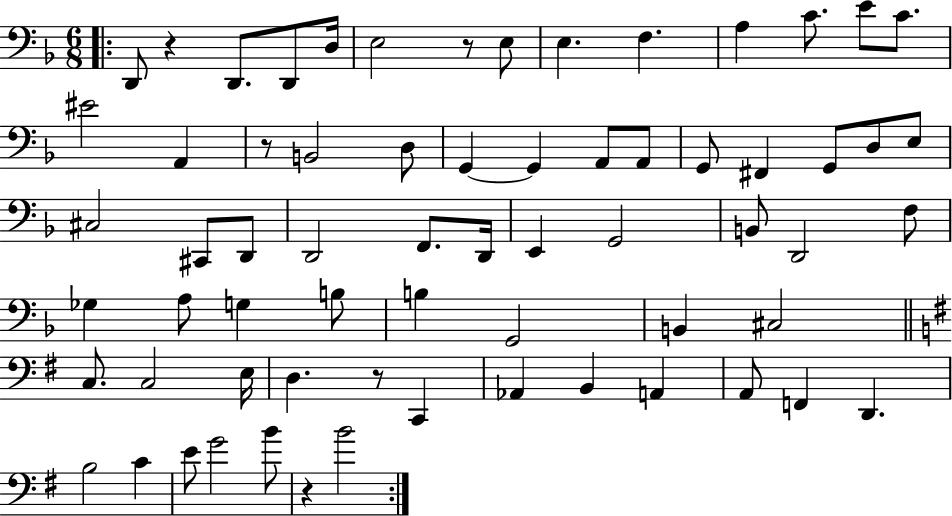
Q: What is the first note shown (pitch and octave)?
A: D2